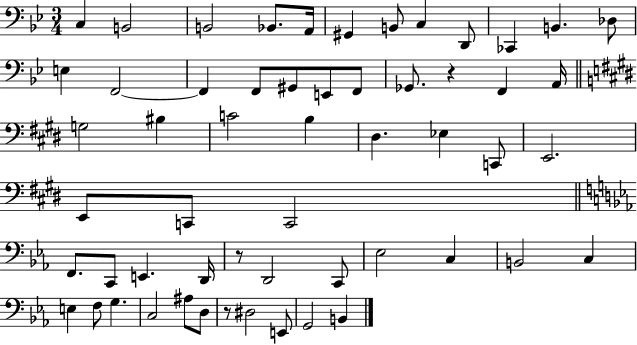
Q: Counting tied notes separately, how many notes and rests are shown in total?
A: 56